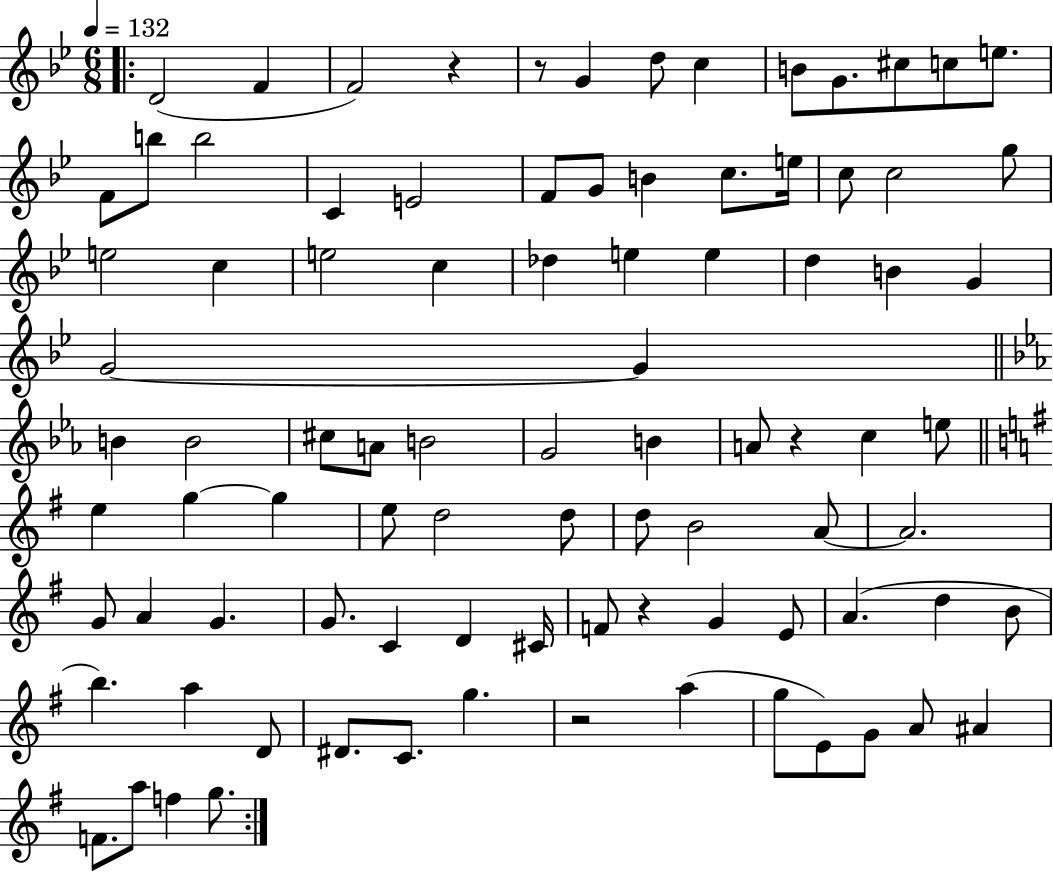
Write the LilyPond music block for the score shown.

{
  \clef treble
  \numericTimeSignature
  \time 6/8
  \key bes \major
  \tempo 4 = 132
  \repeat volta 2 { \bar ".|:" d'2( f'4 | f'2) r4 | r8 g'4 d''8 c''4 | b'8 g'8. cis''8 c''8 e''8. | \break f'8 b''8 b''2 | c'4 e'2 | f'8 g'8 b'4 c''8. e''16 | c''8 c''2 g''8 | \break e''2 c''4 | e''2 c''4 | des''4 e''4 e''4 | d''4 b'4 g'4 | \break g'2~ g'4 | \bar "||" \break \key ees \major b'4 b'2 | cis''8 a'8 b'2 | g'2 b'4 | a'8 r4 c''4 e''8 | \break \bar "||" \break \key g \major e''4 g''4~ g''4 | e''8 d''2 d''8 | d''8 b'2 a'8~ | a'2. | \break g'8 a'4 g'4. | g'8. c'4 d'4 cis'16 | f'8 r4 g'4 e'8 | a'4.( d''4 b'8 | \break b''4.) a''4 d'8 | dis'8. c'8. g''4. | r2 a''4( | g''8 e'8) g'8 a'8 ais'4 | \break f'8. a''8 f''4 g''8. | }
}